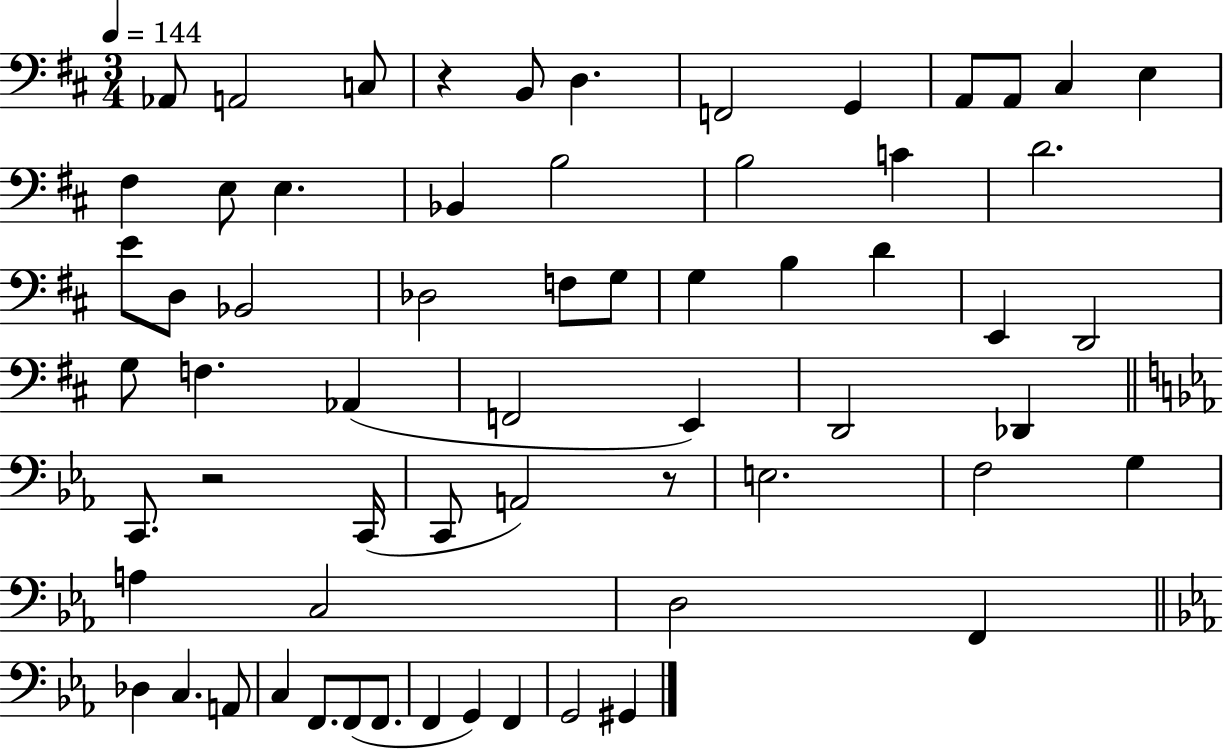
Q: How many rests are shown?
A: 3